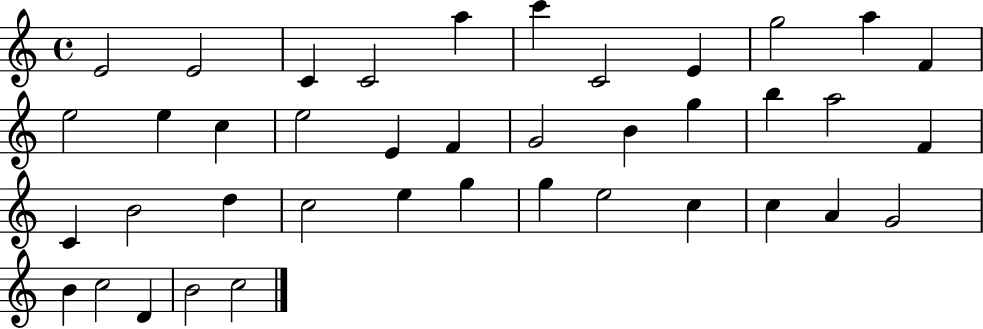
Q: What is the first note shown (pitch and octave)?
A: E4